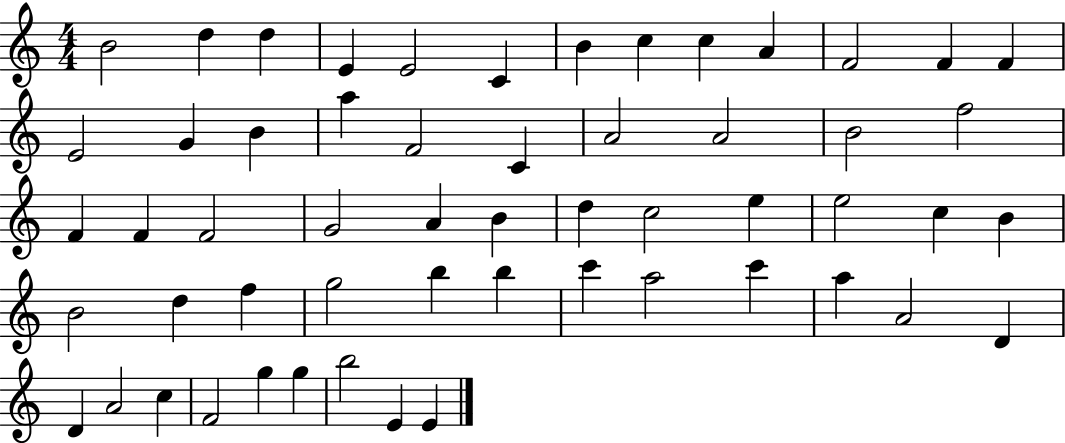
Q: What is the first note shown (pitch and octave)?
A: B4